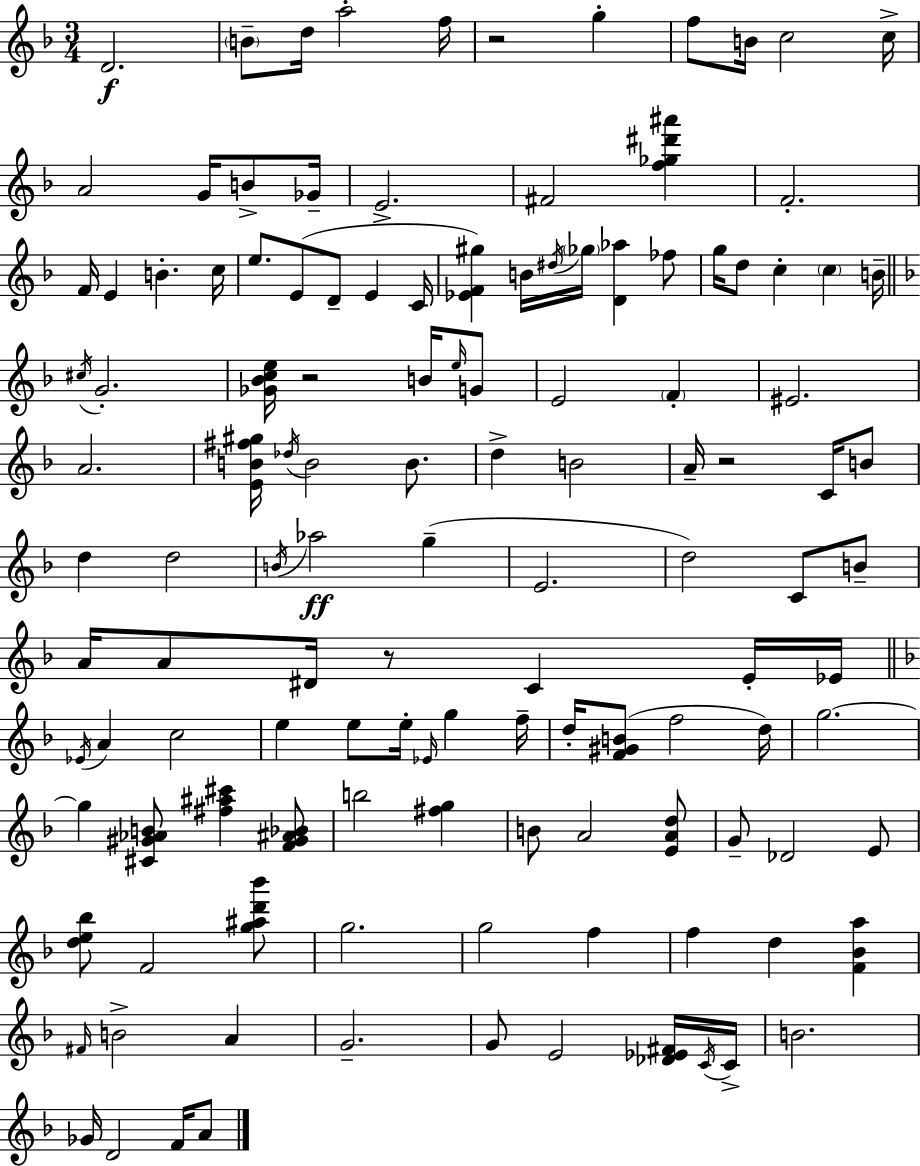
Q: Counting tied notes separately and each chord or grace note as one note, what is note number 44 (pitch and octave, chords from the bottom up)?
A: G4